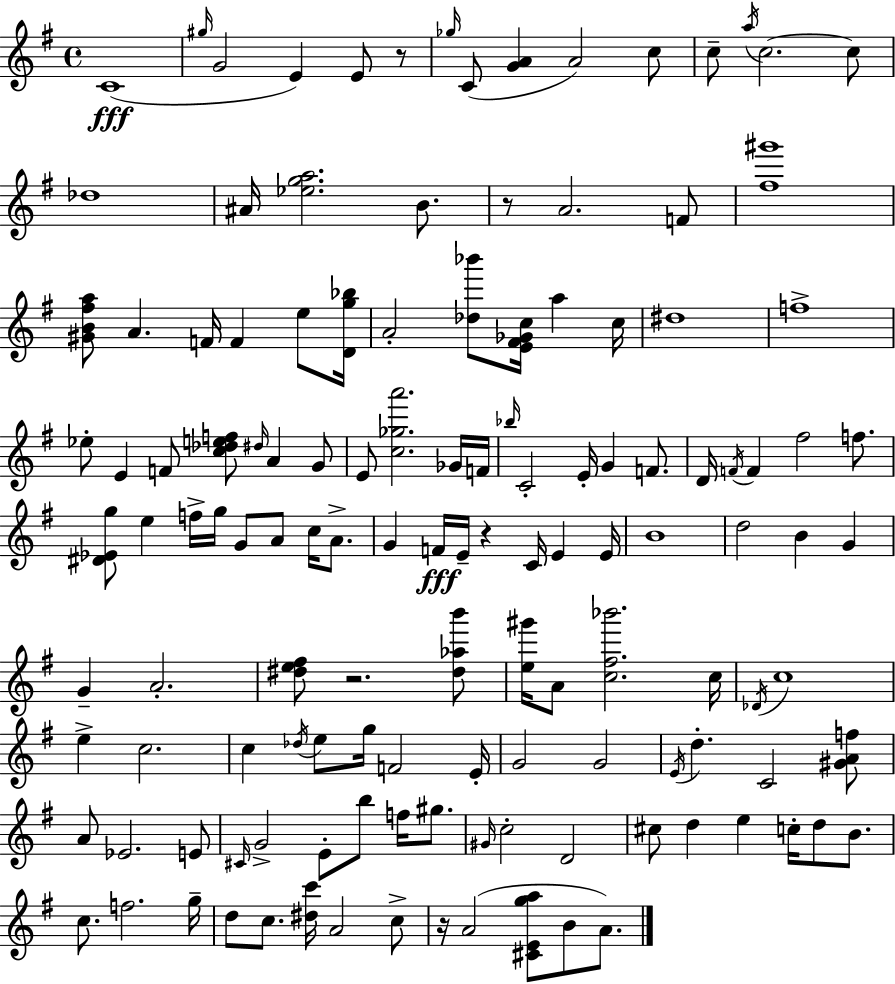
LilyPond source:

{
  \clef treble
  \time 4/4
  \defaultTimeSignature
  \key e \minor
  c'1(\fff | \grace { gis''16 } g'2 e'4) e'8 r8 | \grace { ges''16 } c'8( <g' a'>4 a'2) c''8 | c''8-- \acciaccatura { a''16 } c''2.~ c''8 | \break des''1 | ais'16 <ees'' g'' a''>2. b'8. | r8 a'2. f'8 | <fis'' gis'''>1 | \break <gis' b' fis'' a''>8 a'4. f'16 f'4 e''8 <d' g'' bes''>16 | a'2-. <des'' bes'''>8 <e' fis' ges' c''>16 a''4 c''16 | dis''1 | f''1-> | \break ees''8-. e'4 f'8 <c'' des'' e'' f''>8 \grace { dis''16 } a'4 g'8 | e'8 <c'' ges'' a'''>2. ges'16 f'16 | \grace { bes''16 } c'2-. e'16-. g'4 f'8. | d'16 \acciaccatura { f'16 } f'4 fis''2 f''8. | \break <dis' ees' g''>8 e''4 f''16-> g''16 g'8 a'8 c''16 a'8.-> | g'4 f'16\fff e'16-- r4 c'16 e'4 e'16 | b'1 | d''2 b'4 g'4 | \break g'4-- a'2.-. | <dis'' e'' fis''>8 r2. <dis'' aes'' b'''>8 | <e'' gis'''>16 a'8 <c'' fis'' bes'''>2. c''16 | \acciaccatura { des'16 } c''1 | \break e''4-> c''2. | c''4 \acciaccatura { des''16 } e''8 g''16 f'2 e'16-. | g'2 g'2 | \acciaccatura { e'16 } d''4.-. c'2 <gis' a' f''>8 | \break a'8 ees'2. e'8 | \grace { cis'16 } g'2-> e'8-. b''8 f''16 gis''8. | \grace { gis'16 } c''2-. d'2 | cis''8 d''4 e''4 c''16-. d''8 b'8. | \break c''8. f''2. g''16-- | d''8 c''8. <dis'' c'''>16 a'2 c''8-> | r16 a'2( <cis' e' g'' a''>8 b'8 a'8.) | \bar "|."
}